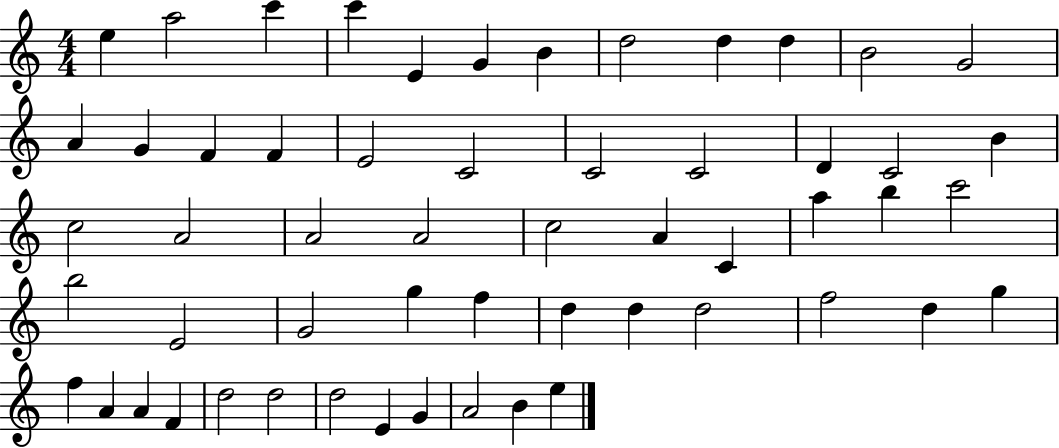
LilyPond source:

{
  \clef treble
  \numericTimeSignature
  \time 4/4
  \key c \major
  e''4 a''2 c'''4 | c'''4 e'4 g'4 b'4 | d''2 d''4 d''4 | b'2 g'2 | \break a'4 g'4 f'4 f'4 | e'2 c'2 | c'2 c'2 | d'4 c'2 b'4 | \break c''2 a'2 | a'2 a'2 | c''2 a'4 c'4 | a''4 b''4 c'''2 | \break b''2 e'2 | g'2 g''4 f''4 | d''4 d''4 d''2 | f''2 d''4 g''4 | \break f''4 a'4 a'4 f'4 | d''2 d''2 | d''2 e'4 g'4 | a'2 b'4 e''4 | \break \bar "|."
}